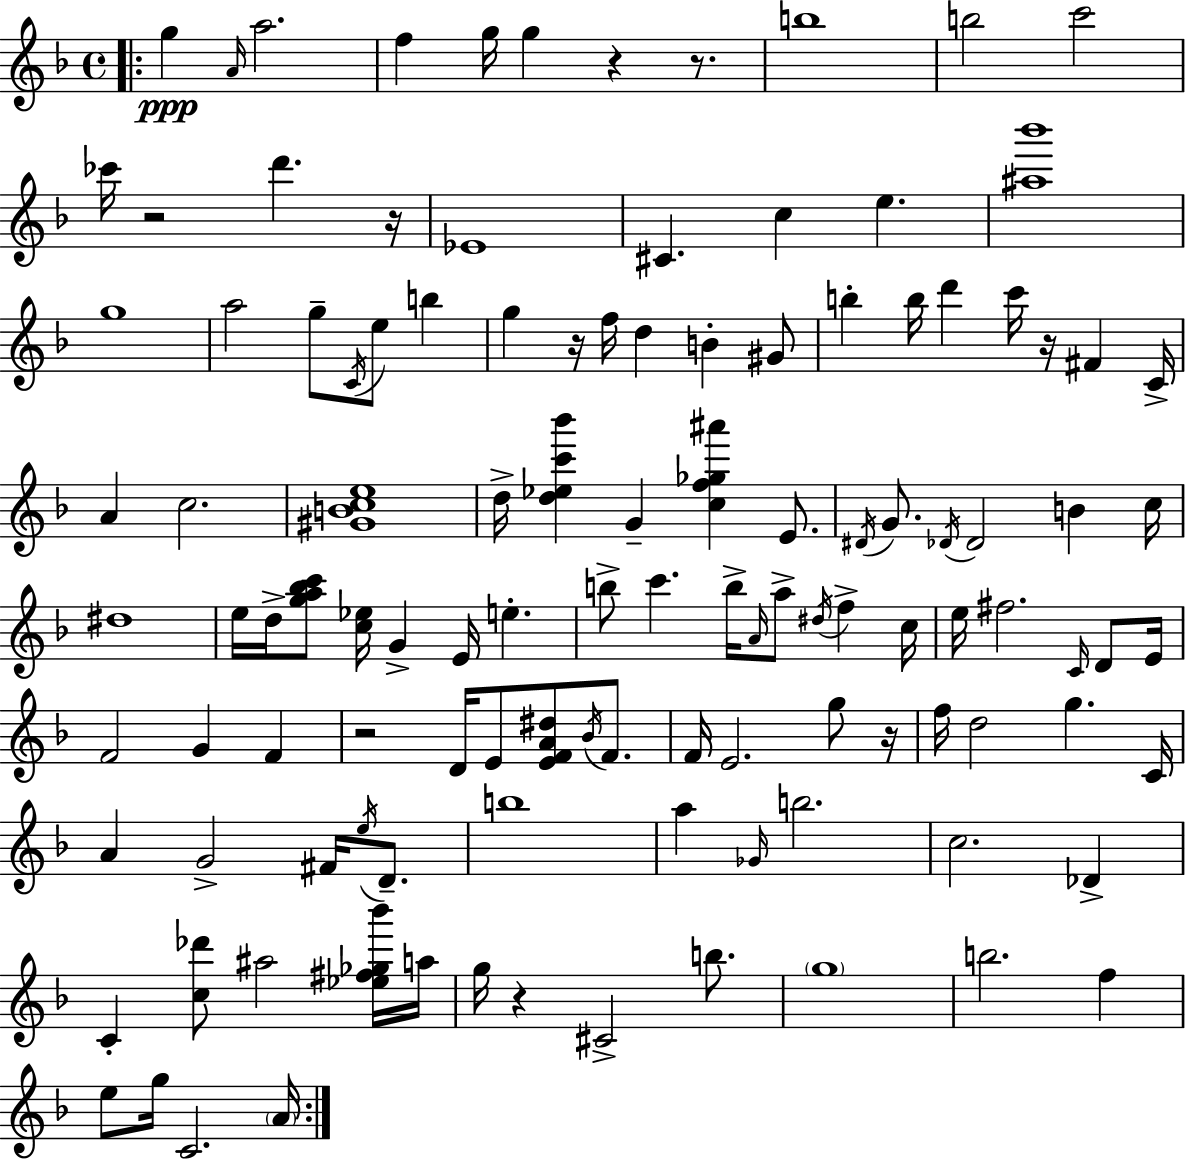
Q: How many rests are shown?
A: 9